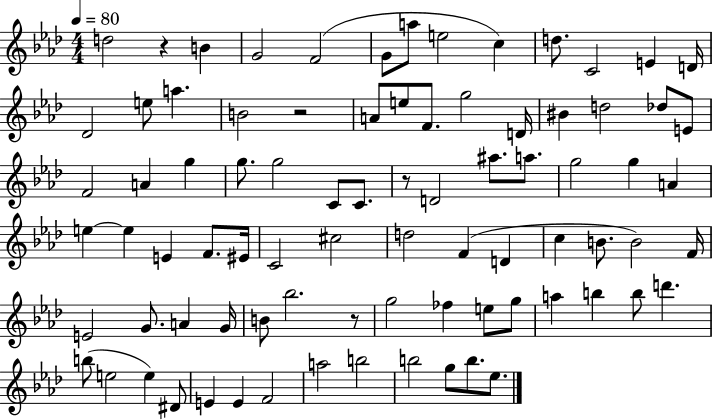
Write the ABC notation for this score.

X:1
T:
M:4/4
L:1/8
Q:1/4=80
K:Ab
=d4 z2 =B2 | G4 (F4 | G =a =e4 c2) | =d3/2 C4 =E2 =D/2 |
D4 =e =a3 | =B4 z4 | =A =e F3/2 g4 =D/2 | ^B2 =d4 _d =E |
F4 =A2 g2 | g3/2 g4 C C3/2 | z =D4 ^a3/2 =a3/2 | g4 g2 =A2 |
=e2- =e2 =E2 F3/2 ^E/2 | C4 ^c4 | =d4 (F2 =D2 | c2 =B3/2 =B4) F/2 |
=E4 G3/2 =A2 G/2 | =B _b6 z | g4 _f2 =e g | =a2 =b2 =b =d'3 |
(=b =e4 =e2) ^D | =E2 =E2 F4 | =a4 =b4 | =b4 g =b3/2 e3/2 |]